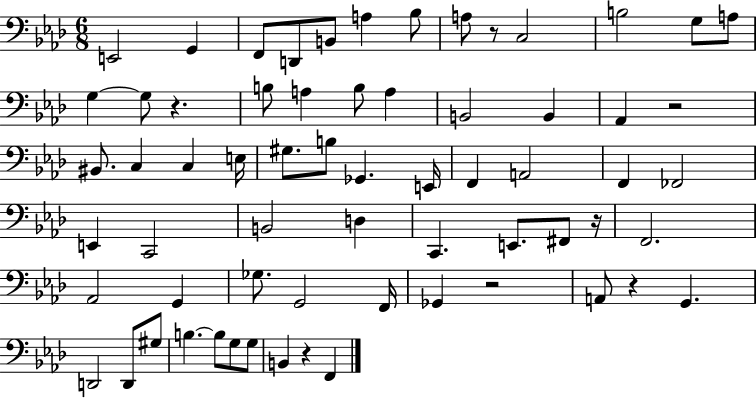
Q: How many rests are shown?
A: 7